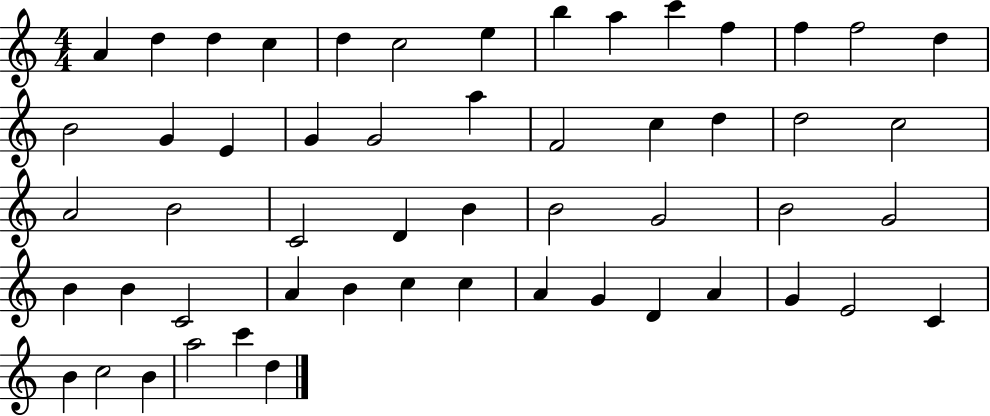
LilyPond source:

{
  \clef treble
  \numericTimeSignature
  \time 4/4
  \key c \major
  a'4 d''4 d''4 c''4 | d''4 c''2 e''4 | b''4 a''4 c'''4 f''4 | f''4 f''2 d''4 | \break b'2 g'4 e'4 | g'4 g'2 a''4 | f'2 c''4 d''4 | d''2 c''2 | \break a'2 b'2 | c'2 d'4 b'4 | b'2 g'2 | b'2 g'2 | \break b'4 b'4 c'2 | a'4 b'4 c''4 c''4 | a'4 g'4 d'4 a'4 | g'4 e'2 c'4 | \break b'4 c''2 b'4 | a''2 c'''4 d''4 | \bar "|."
}